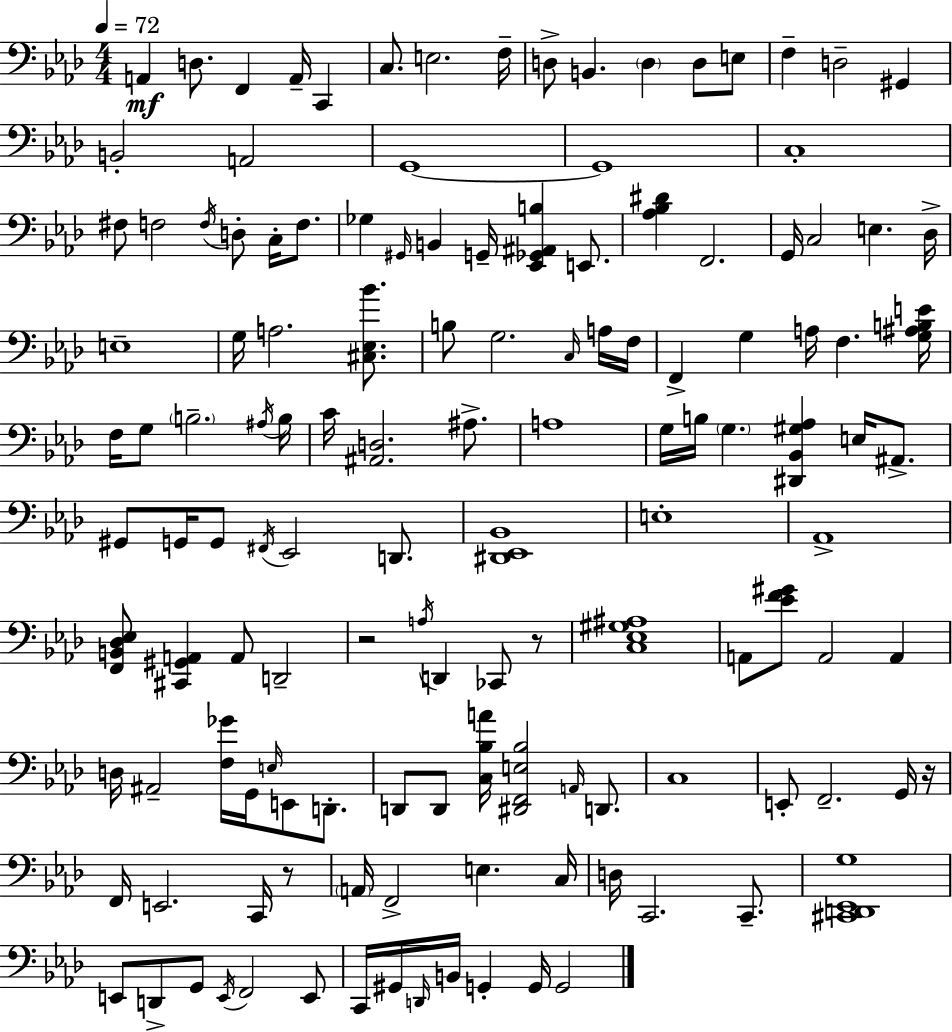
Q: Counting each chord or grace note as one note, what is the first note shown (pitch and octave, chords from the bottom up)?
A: A2